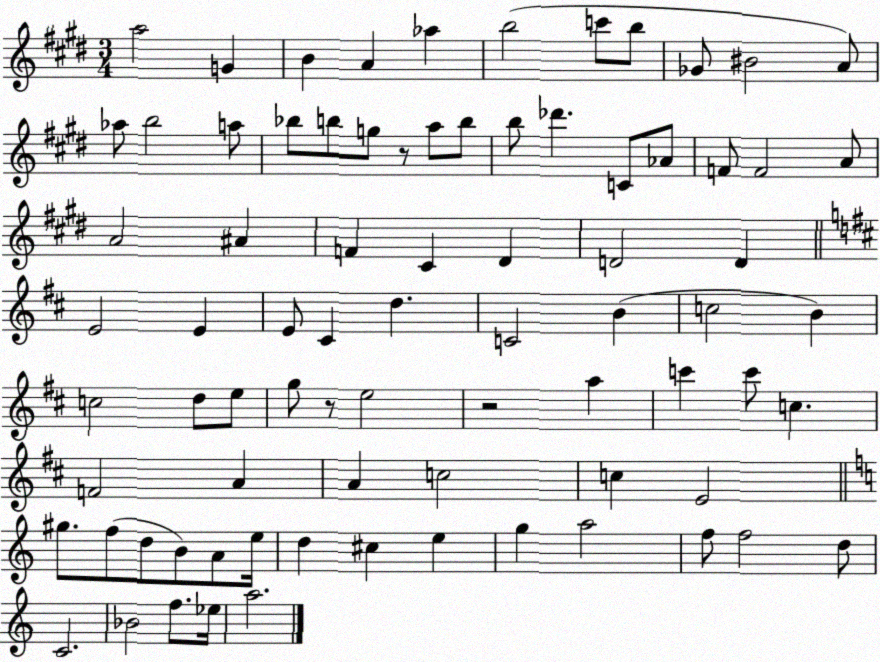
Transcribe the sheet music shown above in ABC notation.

X:1
T:
M:3/4
L:1/8
K:E
a4 =G2 | B2 A2 _a2 | (b4 =c' b | _G ^B4 A) |
_a b4 =a | _b =b =g z a =b | b _d'3 =C _A | =F =F4 A |
A4 ^A2 | =F2 C2 D2 | =D4 =D2 ||
K:D
E4 E2 | E C2 d3 | =C4 (B2 | =c4 B2) |
=c4 d e | g z e4 | z4 a2 | =c'2 =c' =c3 |
=F4 A2 | A2 =c4 | =c2 E4 ||
K:Am
^g3/2 (f d B) A e/2 | d2 ^c2 e2 | g2 a4 | f f4 d |
C6 | _B4 f3/2 _e/2 | a6 |]